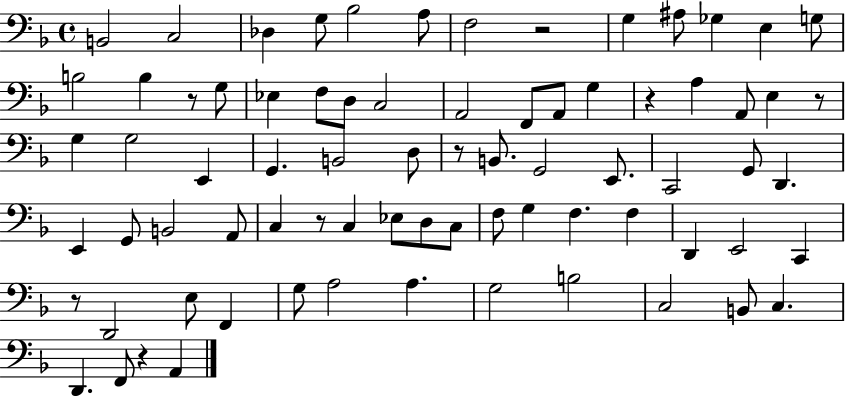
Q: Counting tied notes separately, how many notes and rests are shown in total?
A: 76